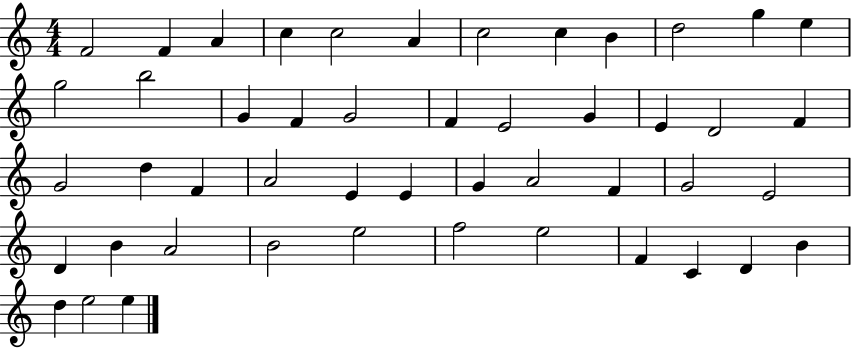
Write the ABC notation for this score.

X:1
T:
M:4/4
L:1/8
K:C
F4 F2 A2 | c2 c4 A2 | c4 c2 B2 | d4 g2 e2 |
g4 b4 | G2 F2 G4 | F2 E4 G2 | E2 D4 F2 |
G4 d2 F2 | A4 E2 E2 | G2 A4 F2 | G4 E4 |
D2 B2 A4 | B4 e4 | f4 e4 | F2 C2 D2 B2 |
d2 e4 e2 |]